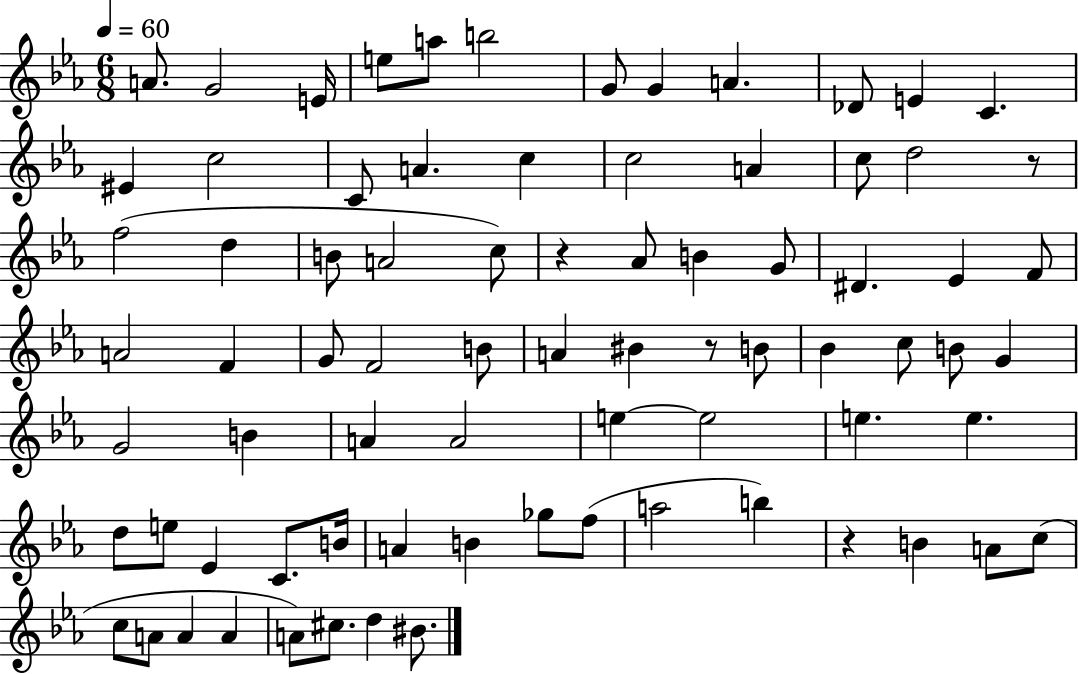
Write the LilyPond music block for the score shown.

{
  \clef treble
  \numericTimeSignature
  \time 6/8
  \key ees \major
  \tempo 4 = 60
  a'8. g'2 e'16 | e''8 a''8 b''2 | g'8 g'4 a'4. | des'8 e'4 c'4. | \break eis'4 c''2 | c'8 a'4. c''4 | c''2 a'4 | c''8 d''2 r8 | \break f''2( d''4 | b'8 a'2 c''8) | r4 aes'8 b'4 g'8 | dis'4. ees'4 f'8 | \break a'2 f'4 | g'8 f'2 b'8 | a'4 bis'4 r8 b'8 | bes'4 c''8 b'8 g'4 | \break g'2 b'4 | a'4 a'2 | e''4~ e''2 | e''4. e''4. | \break d''8 e''8 ees'4 c'8. b'16 | a'4 b'4 ges''8 f''8( | a''2 b''4) | r4 b'4 a'8 c''8( | \break c''8 a'8 a'4 a'4 | a'8) cis''8. d''4 bis'8. | \bar "|."
}